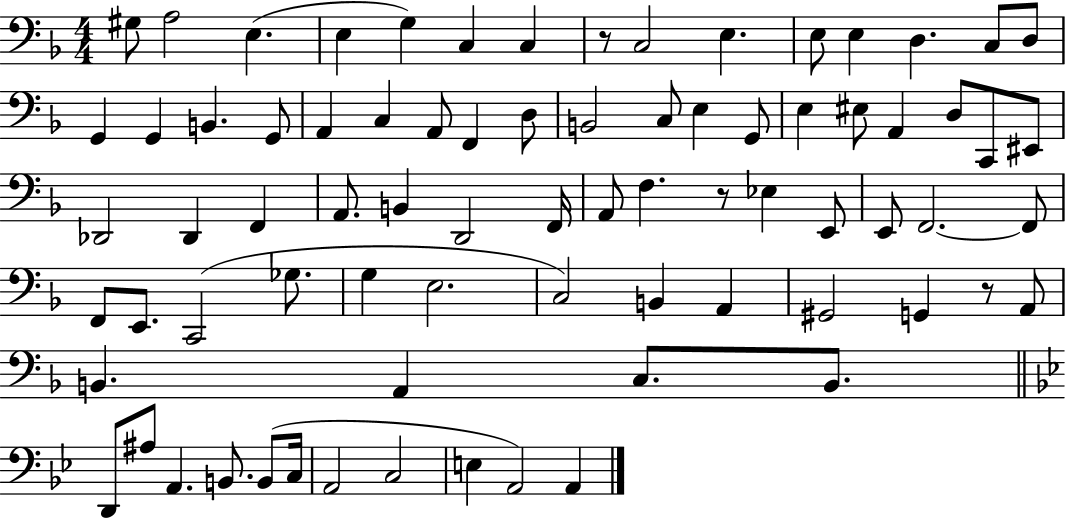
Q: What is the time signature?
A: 4/4